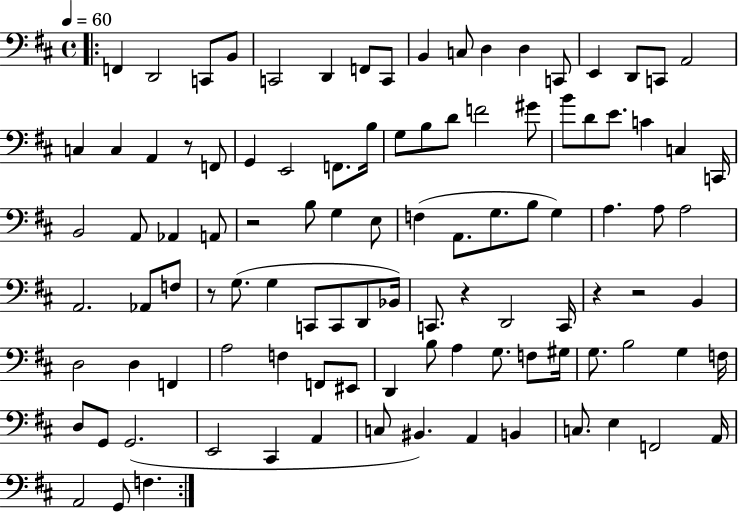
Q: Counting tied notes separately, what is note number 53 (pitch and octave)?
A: Ab2